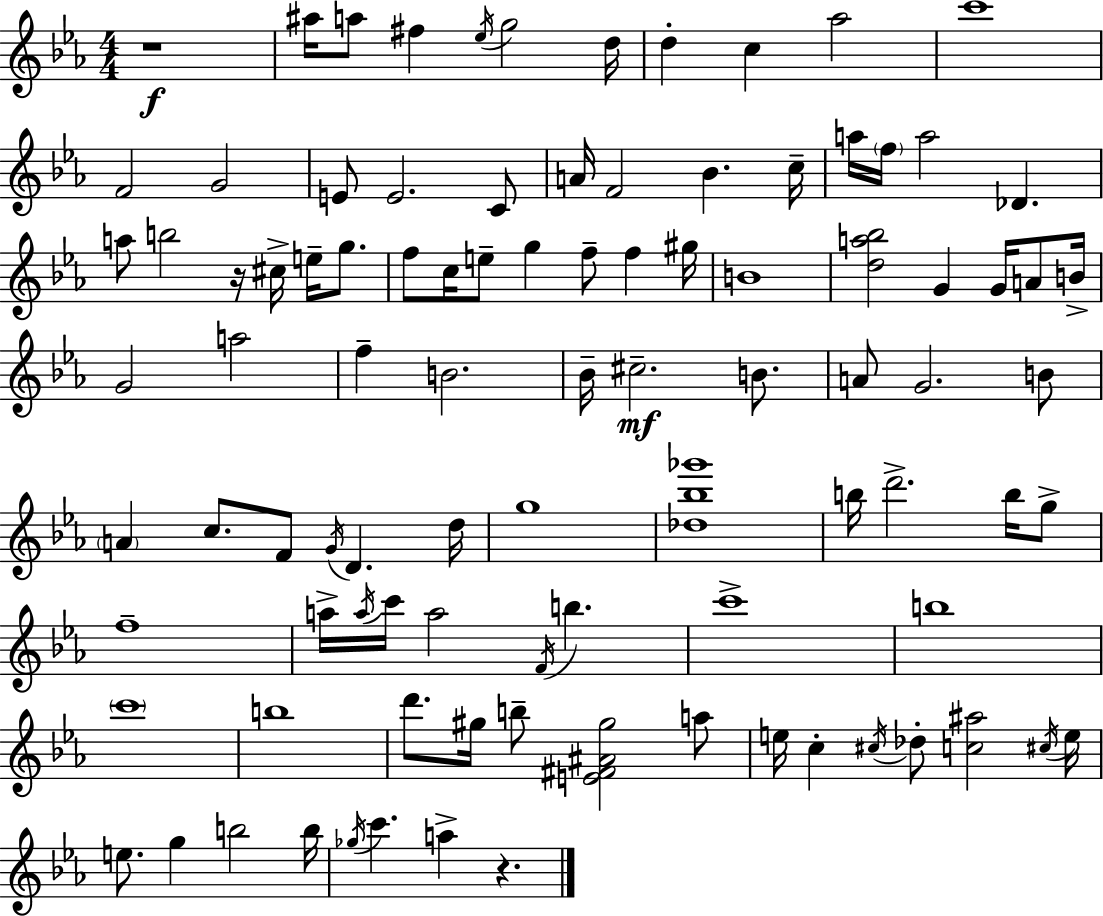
{
  \clef treble
  \numericTimeSignature
  \time 4/4
  \key ees \major
  r1\f | ais''16 a''8 fis''4 \acciaccatura { ees''16 } g''2 d''16 | d''4-. c''4 aes''2 | c'''1 | \break f'2 g'2 | e'8 e'2. c'8 | a'16 f'2 bes'4. c''16-- | a''16 \parenthesize f''16 a''2 des'4. | \break a''8 b''2 r16 cis''16-> e''16-- g''8. | f''8 c''16 e''8-- g''4 f''8-- f''4 gis''16 | b'1 | <d'' a'' bes''>2 g'4 g'16 a'8 b'16-> | \break g'2 a''2 | f''4-- b'2. | bes'16-- cis''2.--\mf b'8. | a'8 g'2. b'8 | \break \parenthesize a'4 c''8. f'8 \acciaccatura { g'16 } d'4. d''16 | g''1 | <des'' bes'' ges'''>1 | b''16 d'''2.-> b''16 g''8-> | \break f''1-- | a''16-> \acciaccatura { a''16 } c'''16 a''2 \acciaccatura { f'16 } b''4. | c'''1-> | b''1 | \break \parenthesize c'''1 | b''1 | d'''8. gis''16 b''8-- <e' fis' ais' gis''>2 a''8 | e''16 c''4-. \acciaccatura { cis''16 } des''8-. <c'' ais''>2 \acciaccatura { cis''16 } e''16 | \break e''8. g''4 b''2 b''16 | \acciaccatura { ges''16 } c'''4. a''4-> r4. | \bar "|."
}